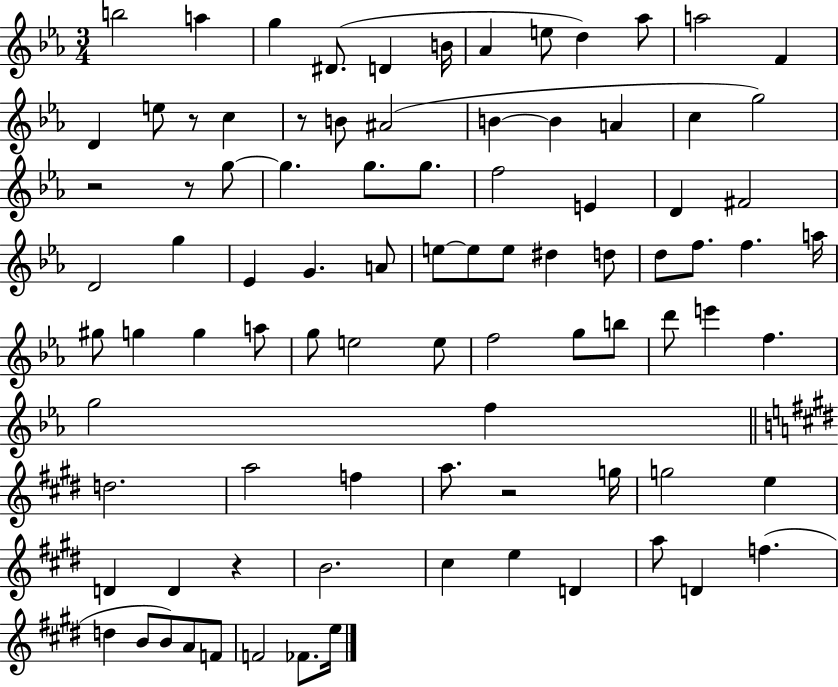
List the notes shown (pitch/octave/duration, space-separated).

B5/h A5/q G5/q D#4/e. D4/q B4/s Ab4/q E5/e D5/q Ab5/e A5/h F4/q D4/q E5/e R/e C5/q R/e B4/e A#4/h B4/q B4/q A4/q C5/q G5/h R/h R/e G5/e G5/q. G5/e. G5/e. F5/h E4/q D4/q F#4/h D4/h G5/q Eb4/q G4/q. A4/e E5/e E5/e E5/e D#5/q D5/e D5/e F5/e. F5/q. A5/s G#5/e G5/q G5/q A5/e G5/e E5/h E5/e F5/h G5/e B5/e D6/e E6/q F5/q. G5/h F5/q D5/h. A5/h F5/q A5/e. R/h G5/s G5/h E5/q D4/q D4/q R/q B4/h. C#5/q E5/q D4/q A5/e D4/q F5/q. D5/q B4/e B4/e A4/e F4/e F4/h Fb4/e. E5/s